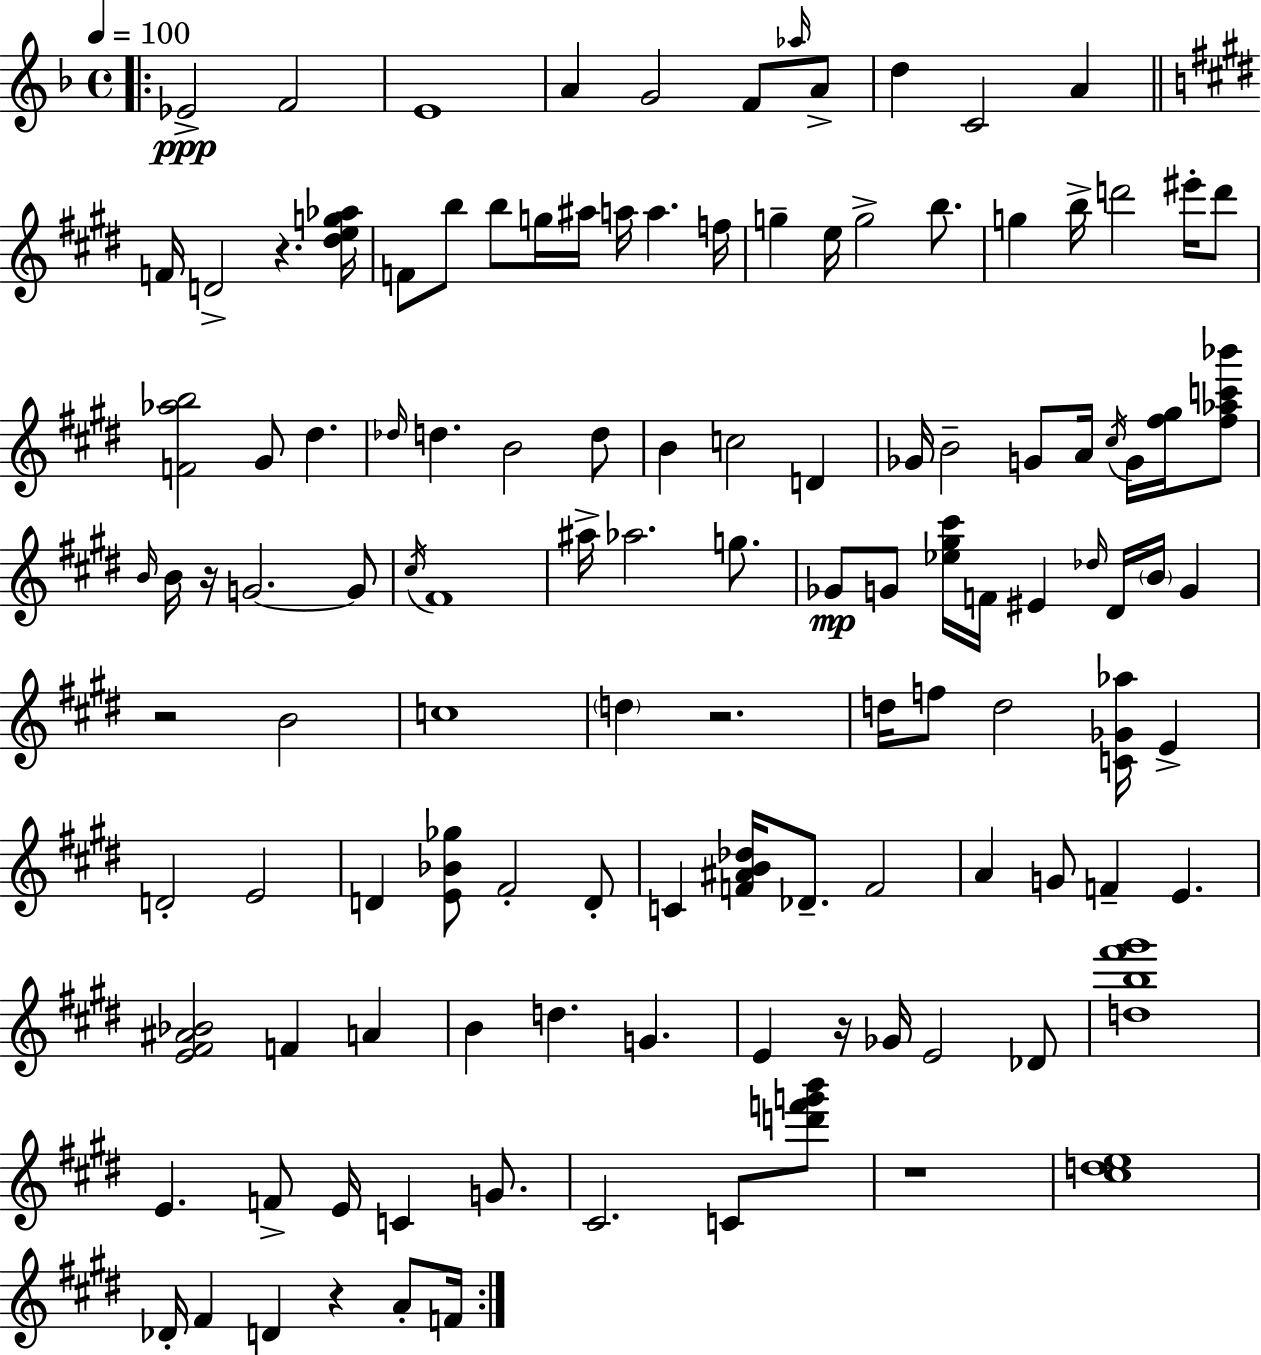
X:1
T:
M:C
L:1/8
Q:1/4=100
K:F
|: !ppp!!accent!_E4 F4 | E8 | A2 G4 F {_a/2} !accent!=A | d2 C4 A2 ||
K:E
=F/2 !accent!=D4 z3 [^de=g_a]/2 | =F b b =g/2 ^a/2 =a/2 =a3 =f/2 | !tenuto!=g2 e/2 !accent!=g4 b3/2 | =g2 !accent!b/2 =d'4 .^e'/2 =d' |
[=F_ab]4 G d3 | {_d/2} =d3 B4 =d | B2 =c4 =D2 | _G/2 !tenuto!B4 =G A/2 {/c/2} =G/2 [f^g]/2 [f_a=c'_b'] |
{B/2} B/2 z/2 =G6- =G | {/c/2} F8 | !accent!^a/2 _a6 =g3/2 | !mp!_G =G [_e^gc']/2 =F/2 ^E2 {_d/2} ^D/2 B/2 =G2 |
z4 B4 | =c8 | =d2 z6 | =d/2 =f =d4 [=C_G_a]/2 !accent!E2 |
.=D4 E4 | =D2 [E_B_g] .F4 .=D | =C2 [=F^AB_d]/2 !tenuto!_D3/2 =F4 | A2 =G !tenuto!=F2 E3 |
[EF^A_B]4 =F2 =A2 | B2 =d3 =G3 | E2 z/2 _G/2 E4 _D | [=dbf'g']8 |
E3 !accent!=F E/2 =C2 =G3/2 | C6 =C [=d'=f'=g'b'] | z8 | [c=de]8 |
._D/2 F2 =D2 z2 .A =F/2 :|